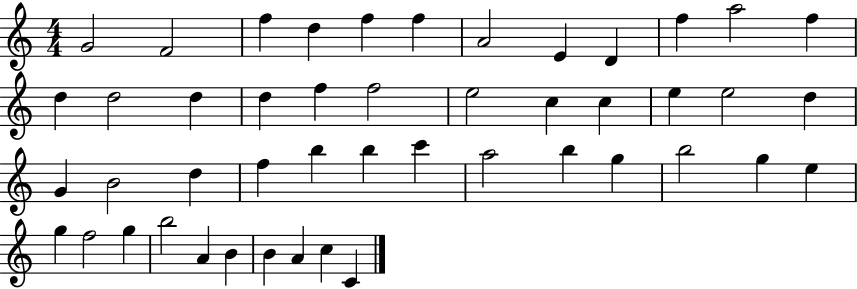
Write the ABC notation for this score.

X:1
T:
M:4/4
L:1/8
K:C
G4 F4 | f2 d2 f2 f2 | A4 E2 D2 | f2 a4 f2 |
d2 d4 d2 | d2 f2 f4 | e4 c2 c2 | e2 e4 d2 |
G2 B4 d2 | f2 b2 b2 c'2 | a4 b2 g2 | b4 g2 e2 |
g2 f4 g2 | b4 A2 B2 | B2 A2 c2 C2 |]